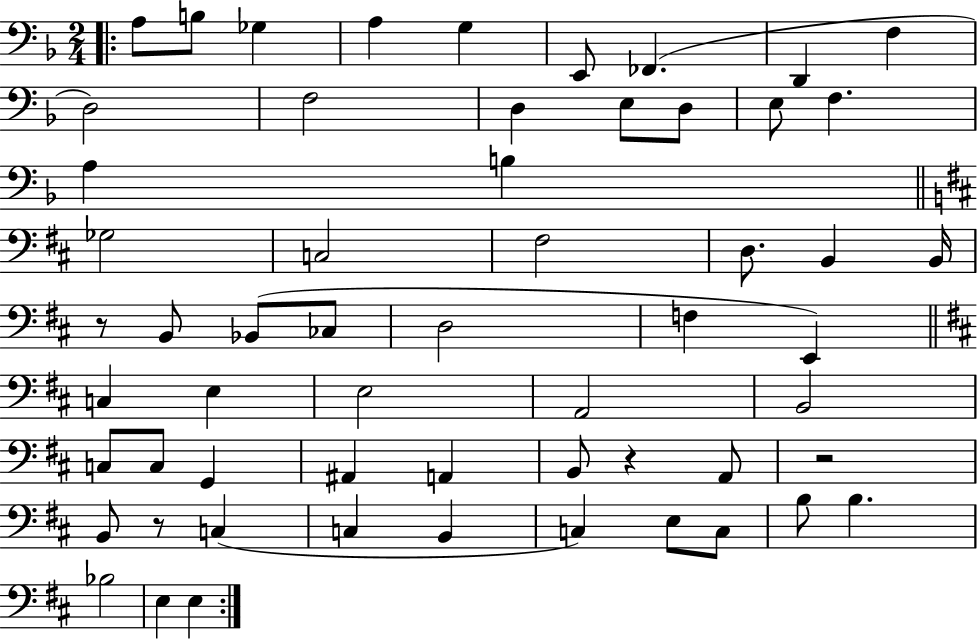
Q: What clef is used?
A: bass